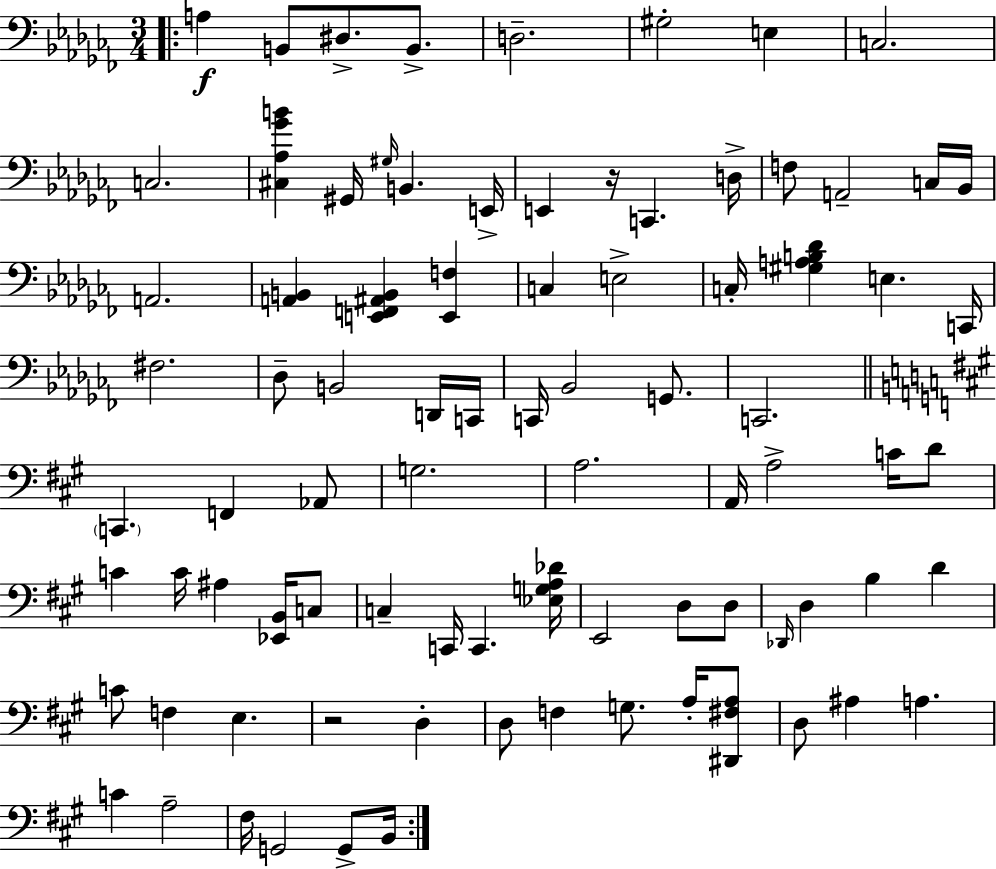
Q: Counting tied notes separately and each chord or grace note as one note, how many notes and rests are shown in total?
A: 85